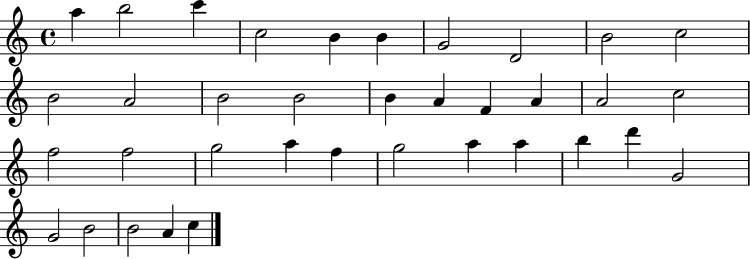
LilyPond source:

{
  \clef treble
  \time 4/4
  \defaultTimeSignature
  \key c \major
  a''4 b''2 c'''4 | c''2 b'4 b'4 | g'2 d'2 | b'2 c''2 | \break b'2 a'2 | b'2 b'2 | b'4 a'4 f'4 a'4 | a'2 c''2 | \break f''2 f''2 | g''2 a''4 f''4 | g''2 a''4 a''4 | b''4 d'''4 g'2 | \break g'2 b'2 | b'2 a'4 c''4 | \bar "|."
}